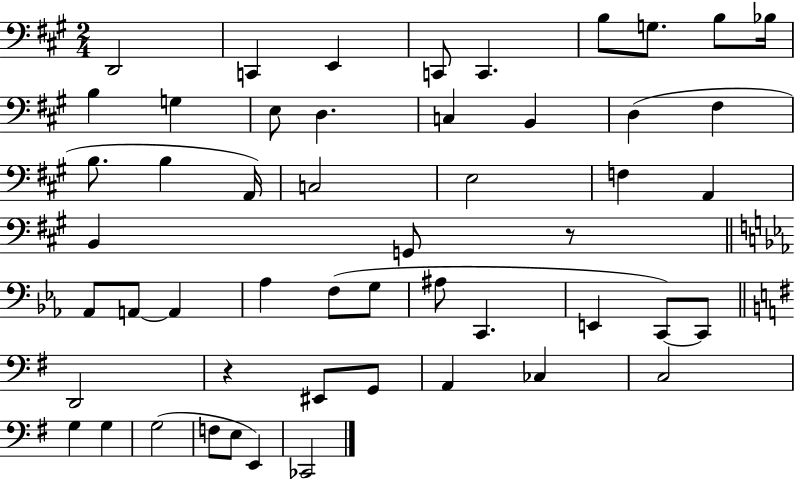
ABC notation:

X:1
T:
M:2/4
L:1/8
K:A clef=bass
D,,4 | =C,,2 E,,2 | =C,, =C,,3 | B, =G,3/2 B, _B,/2 |
B,2 =G,2 | E, D,3 | =C,2 B,,2 | (D,2 F,2 |
B,3/2 B,2 A,,/2) | =C,4 | E,4 | =F,2 A,,2 |
B,,2 =G,, z ||
K:Cm clef=bass
A,, =A,,- =A,,2 | A,2 (F, G, | ^A, C,,3 | =E,,2 C,,-) C,, ||
K:G clef=bass
D,,4 | z2 ^E,, G,, | A,,2 _C,2 | C,4 |
G,2 G,2 | (G,4 | =F, E, E,,2) | _C,,4 |]